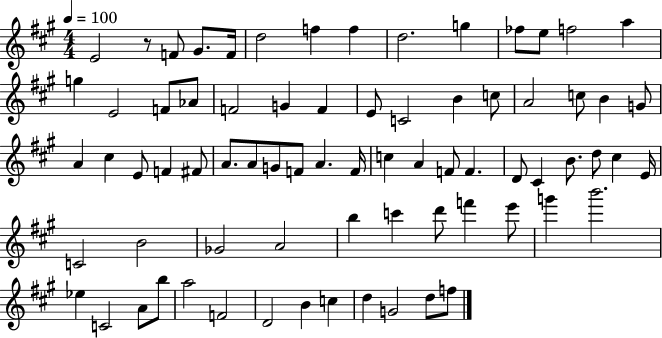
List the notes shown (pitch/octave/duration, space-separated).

E4/h R/e F4/e G#4/e. F4/s D5/h F5/q F5/q D5/h. G5/q Fb5/e E5/e F5/h A5/q G5/q E4/h F4/e Ab4/e F4/h G4/q F4/q E4/e C4/h B4/q C5/e A4/h C5/e B4/q G4/e A4/q C#5/q E4/e F4/q F#4/e A4/e. A4/e G4/e F4/e A4/q. F4/s C5/q A4/q F4/e F4/q. D4/e C#4/q B4/e. D5/e C#5/q E4/s C4/h B4/h Gb4/h A4/h B5/q C6/q D6/e F6/q E6/e G6/q B6/h. Eb5/q C4/h A4/e B5/e A5/h F4/h D4/h B4/q C5/q D5/q G4/h D5/e F5/e